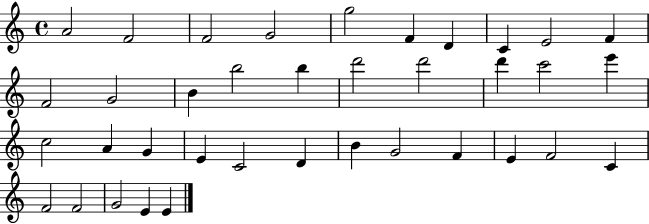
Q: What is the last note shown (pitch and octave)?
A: E4